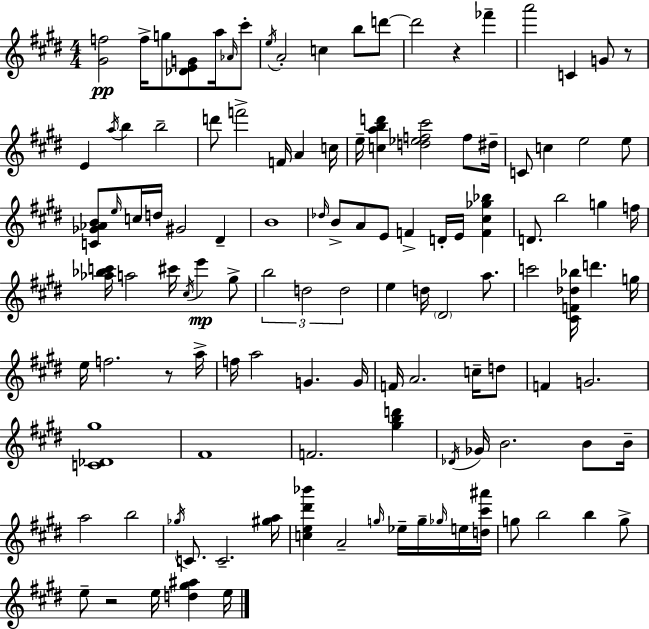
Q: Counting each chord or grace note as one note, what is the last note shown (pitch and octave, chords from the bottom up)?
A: E5